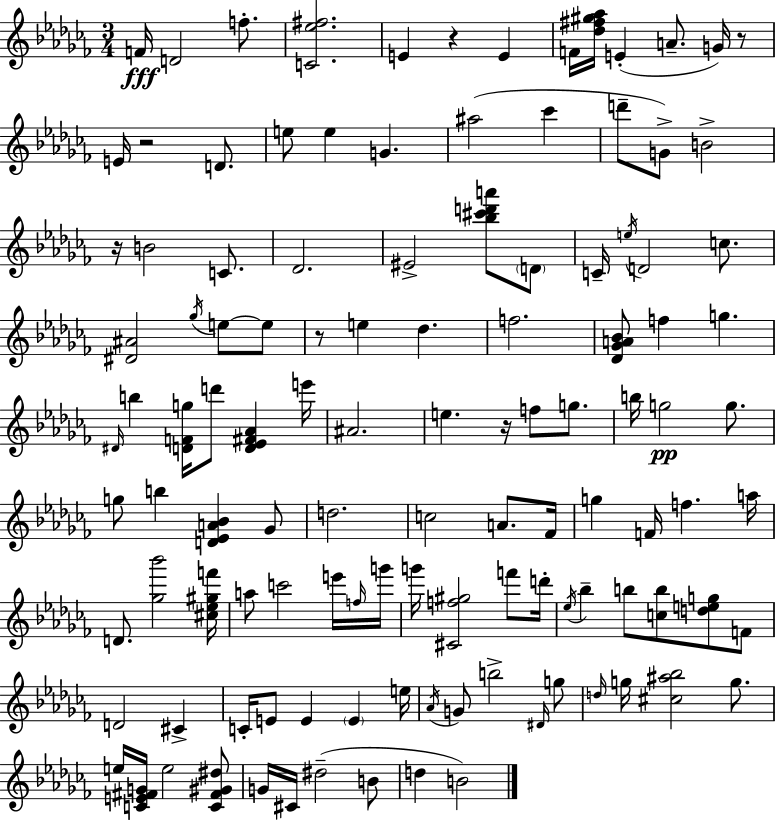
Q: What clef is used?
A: treble